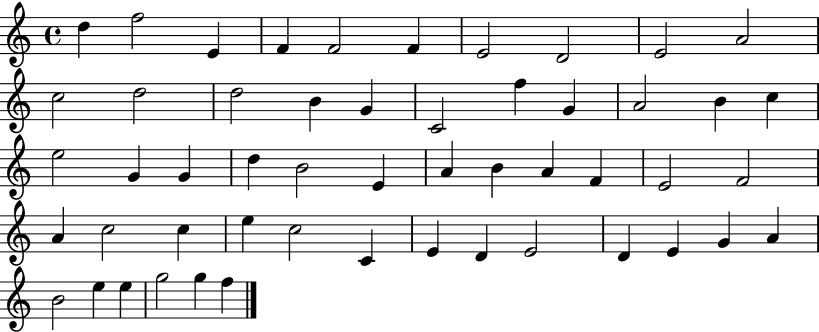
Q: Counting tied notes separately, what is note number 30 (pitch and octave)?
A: A4